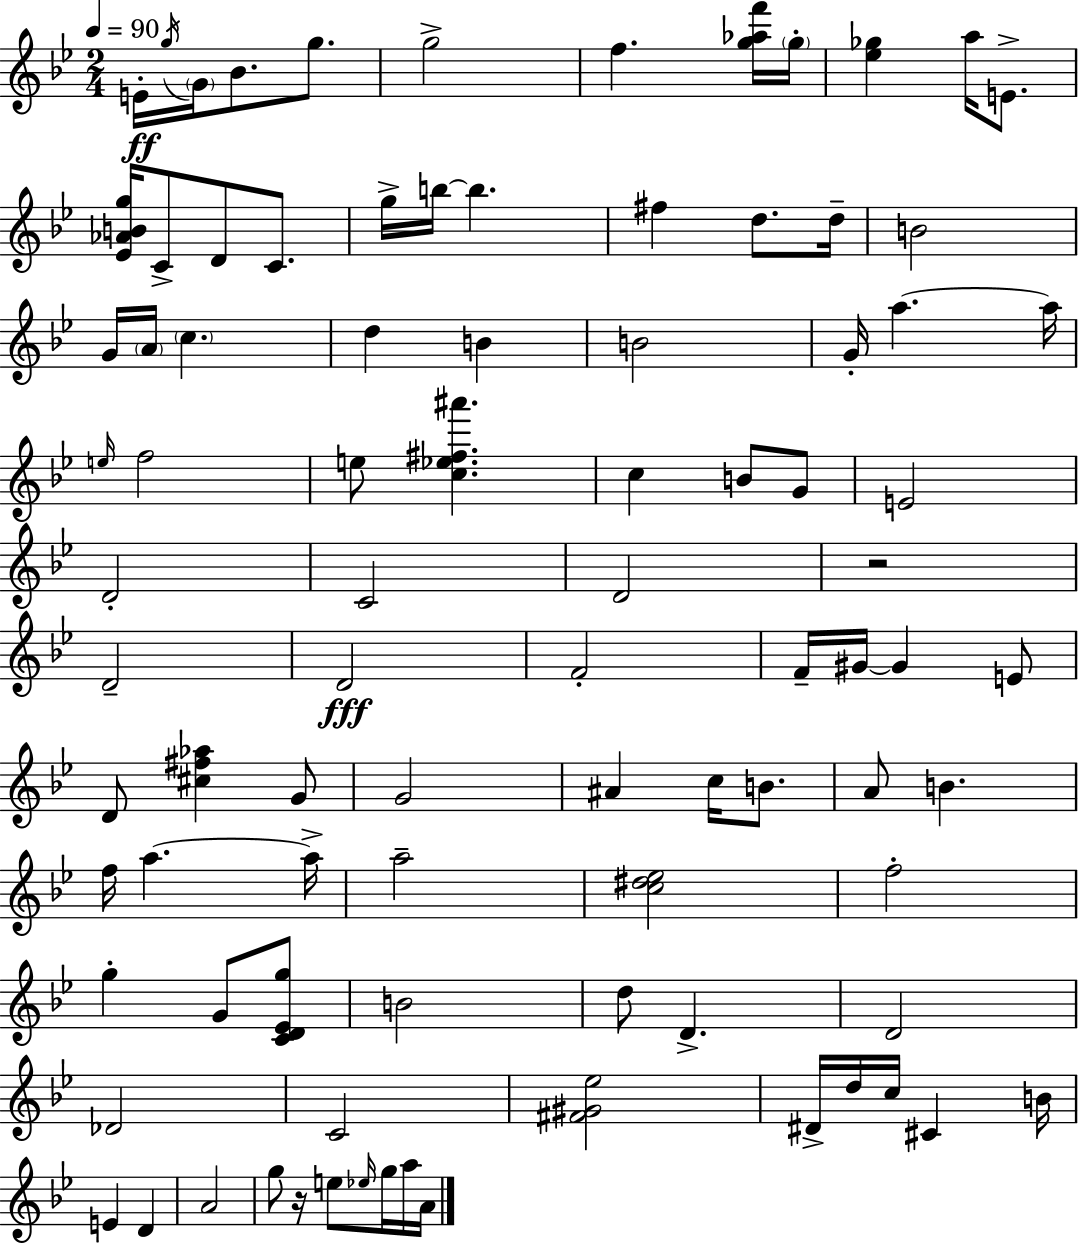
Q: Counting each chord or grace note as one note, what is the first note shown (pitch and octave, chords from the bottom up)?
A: E4